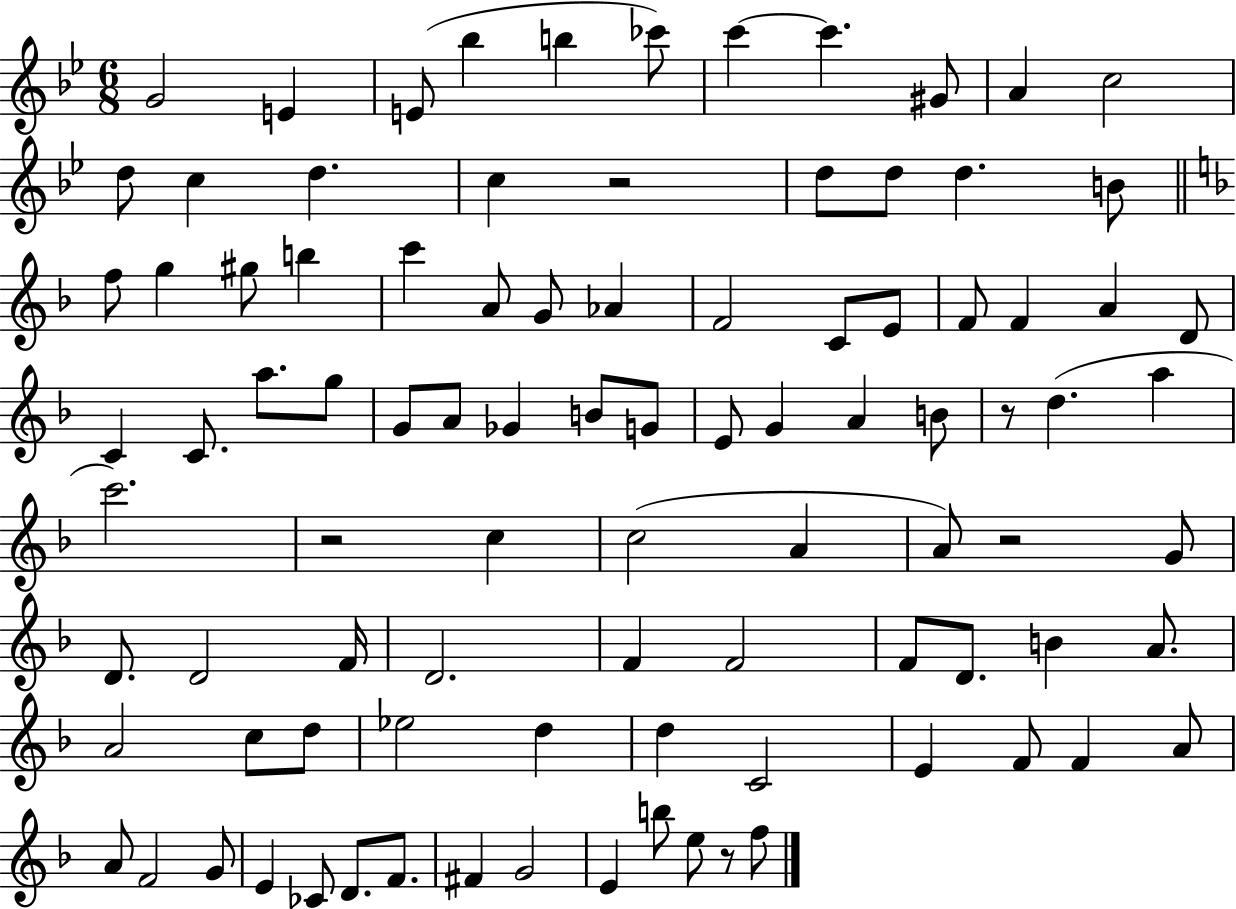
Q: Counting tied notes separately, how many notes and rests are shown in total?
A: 94